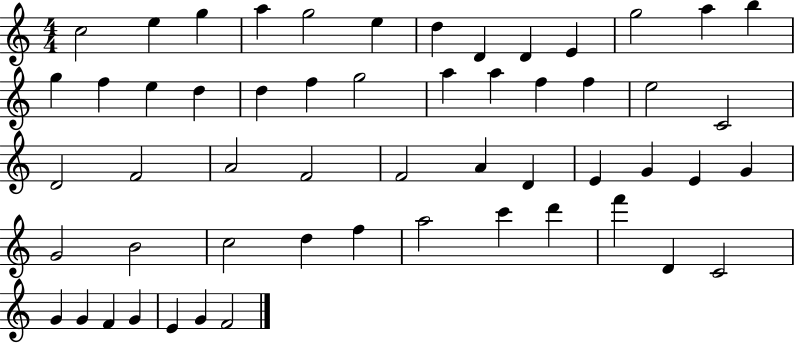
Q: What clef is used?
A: treble